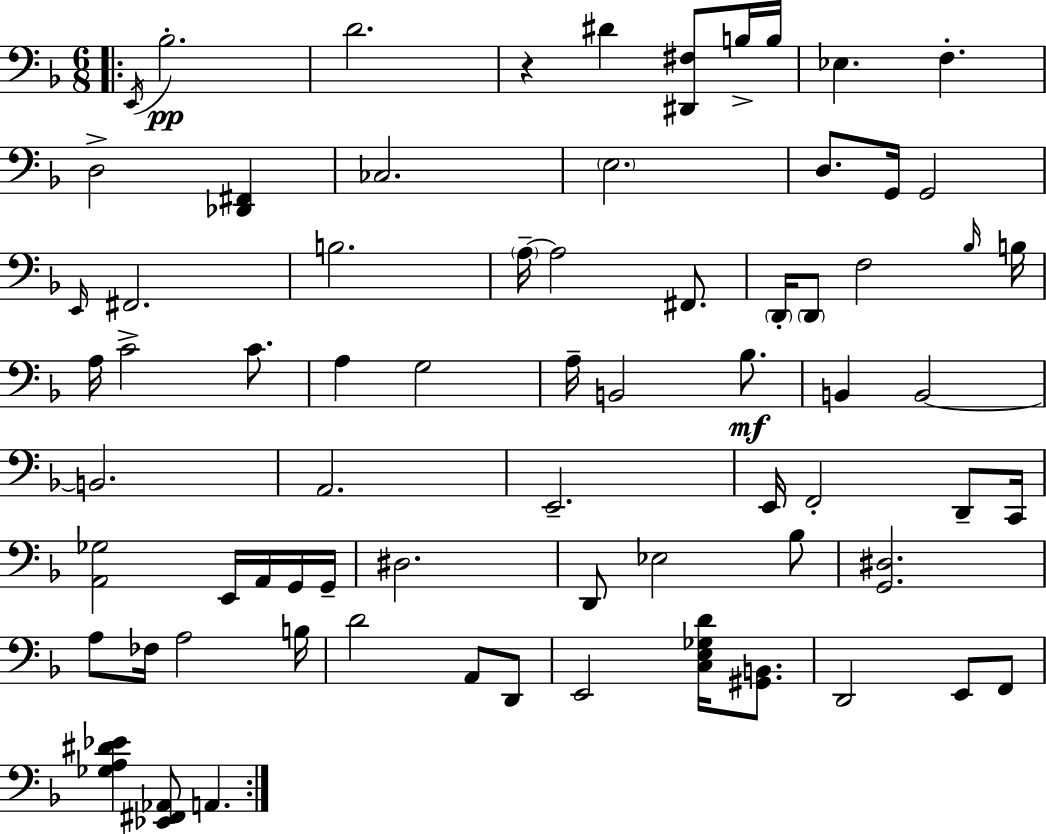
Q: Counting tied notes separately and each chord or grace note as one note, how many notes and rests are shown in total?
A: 71